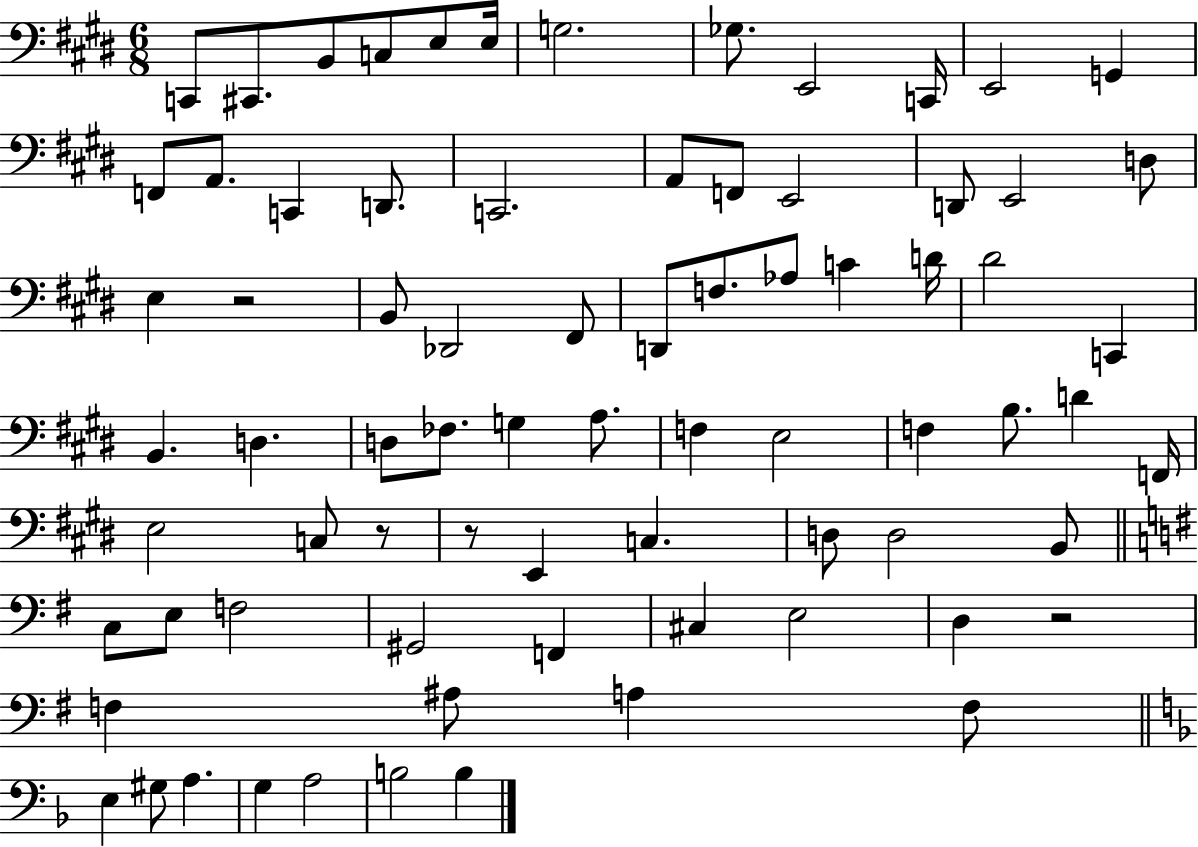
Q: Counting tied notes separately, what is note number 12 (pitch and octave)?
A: G2